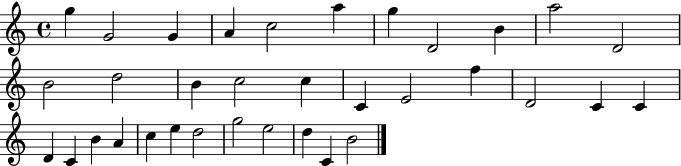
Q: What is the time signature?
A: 4/4